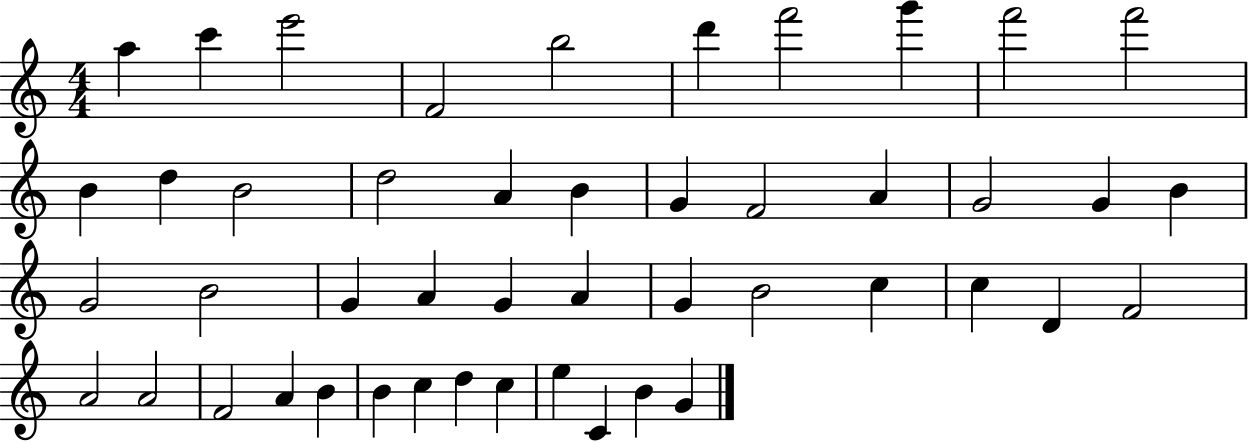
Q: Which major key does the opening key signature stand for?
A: C major